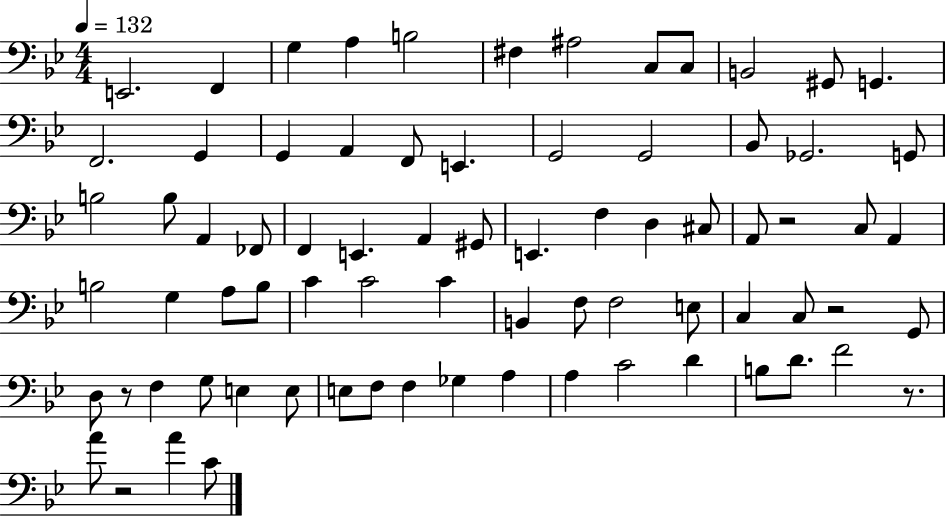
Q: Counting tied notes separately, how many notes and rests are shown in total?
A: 76